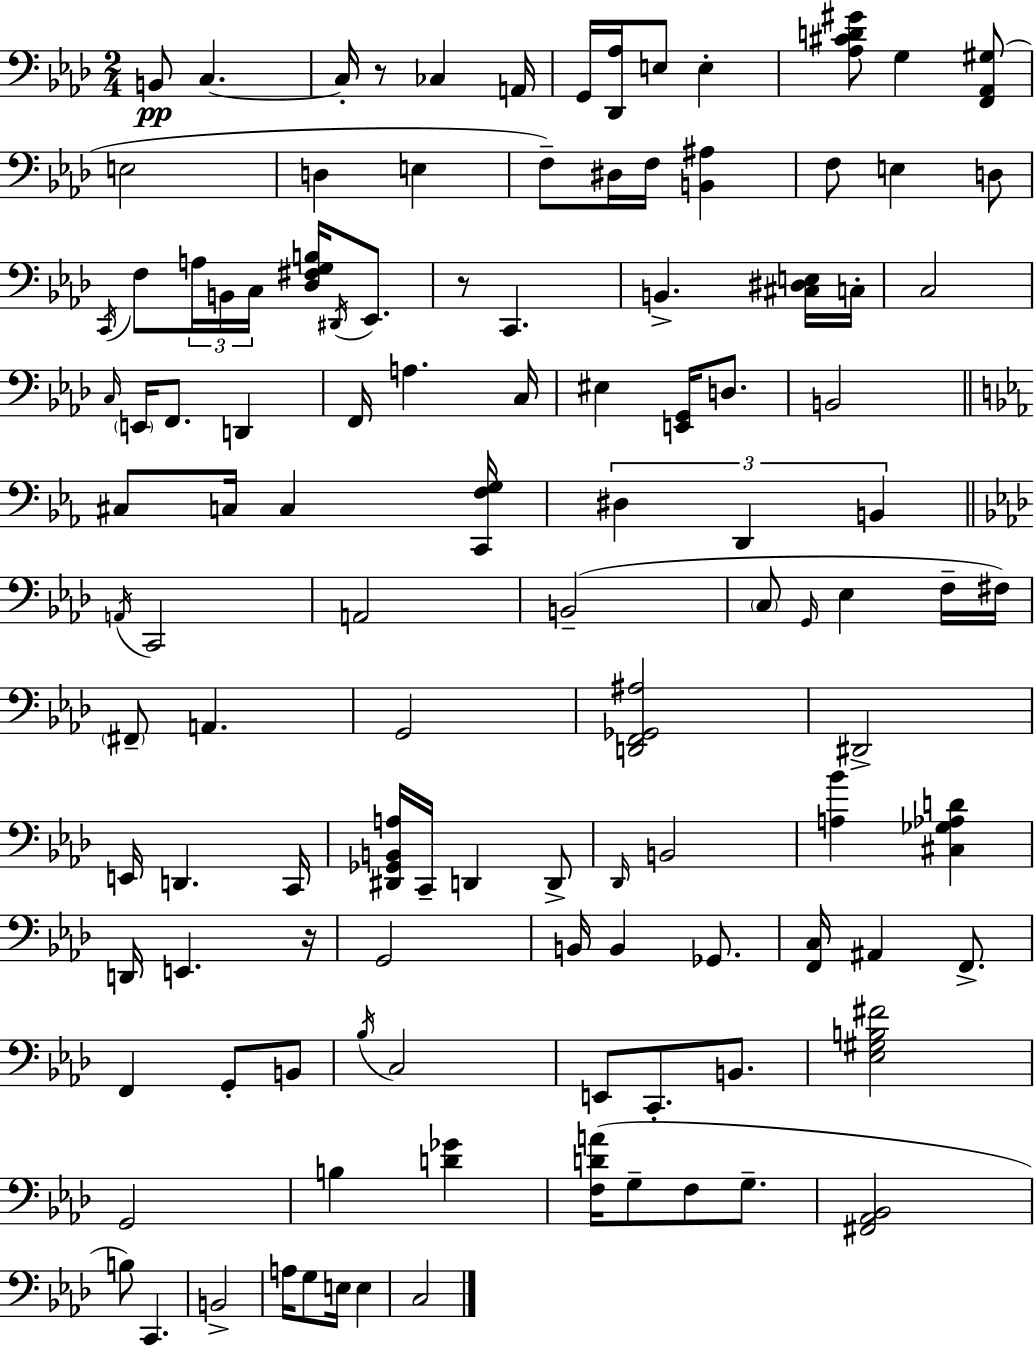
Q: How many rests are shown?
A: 3